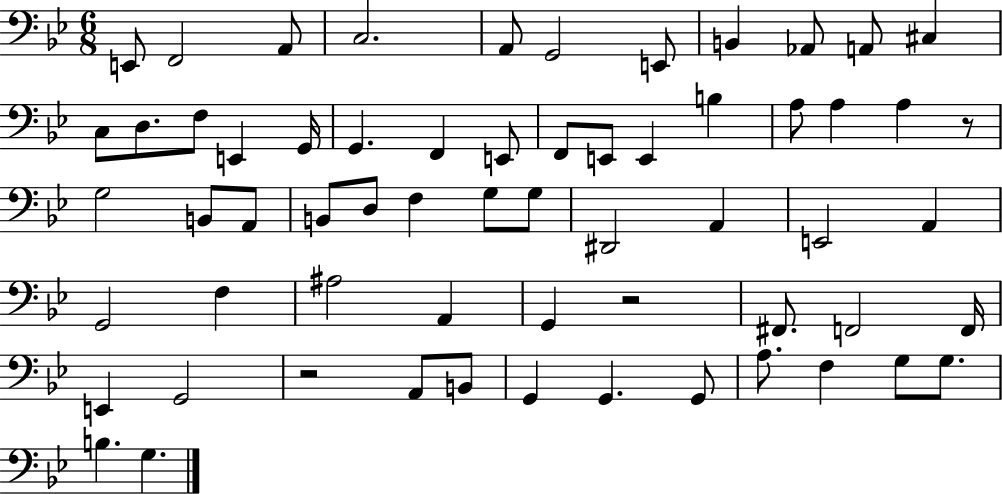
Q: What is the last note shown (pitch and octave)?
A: G3